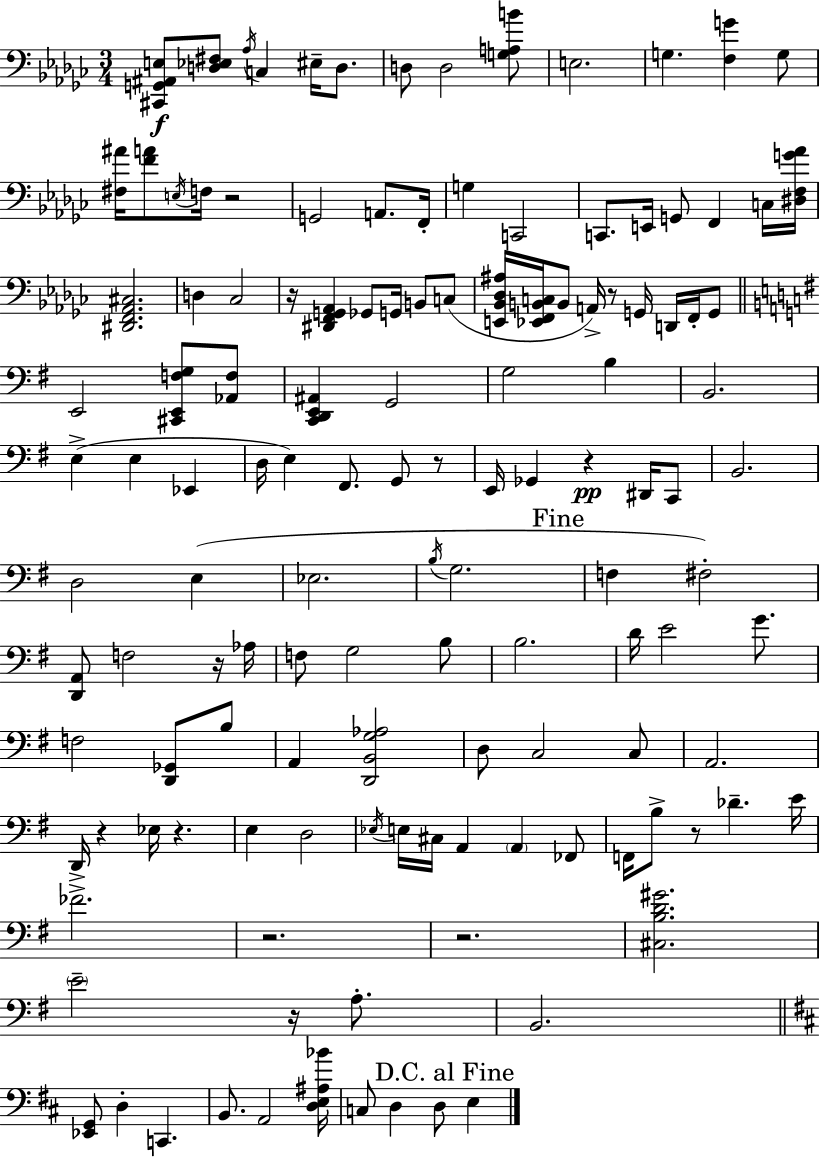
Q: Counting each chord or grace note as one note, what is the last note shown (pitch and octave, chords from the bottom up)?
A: E3